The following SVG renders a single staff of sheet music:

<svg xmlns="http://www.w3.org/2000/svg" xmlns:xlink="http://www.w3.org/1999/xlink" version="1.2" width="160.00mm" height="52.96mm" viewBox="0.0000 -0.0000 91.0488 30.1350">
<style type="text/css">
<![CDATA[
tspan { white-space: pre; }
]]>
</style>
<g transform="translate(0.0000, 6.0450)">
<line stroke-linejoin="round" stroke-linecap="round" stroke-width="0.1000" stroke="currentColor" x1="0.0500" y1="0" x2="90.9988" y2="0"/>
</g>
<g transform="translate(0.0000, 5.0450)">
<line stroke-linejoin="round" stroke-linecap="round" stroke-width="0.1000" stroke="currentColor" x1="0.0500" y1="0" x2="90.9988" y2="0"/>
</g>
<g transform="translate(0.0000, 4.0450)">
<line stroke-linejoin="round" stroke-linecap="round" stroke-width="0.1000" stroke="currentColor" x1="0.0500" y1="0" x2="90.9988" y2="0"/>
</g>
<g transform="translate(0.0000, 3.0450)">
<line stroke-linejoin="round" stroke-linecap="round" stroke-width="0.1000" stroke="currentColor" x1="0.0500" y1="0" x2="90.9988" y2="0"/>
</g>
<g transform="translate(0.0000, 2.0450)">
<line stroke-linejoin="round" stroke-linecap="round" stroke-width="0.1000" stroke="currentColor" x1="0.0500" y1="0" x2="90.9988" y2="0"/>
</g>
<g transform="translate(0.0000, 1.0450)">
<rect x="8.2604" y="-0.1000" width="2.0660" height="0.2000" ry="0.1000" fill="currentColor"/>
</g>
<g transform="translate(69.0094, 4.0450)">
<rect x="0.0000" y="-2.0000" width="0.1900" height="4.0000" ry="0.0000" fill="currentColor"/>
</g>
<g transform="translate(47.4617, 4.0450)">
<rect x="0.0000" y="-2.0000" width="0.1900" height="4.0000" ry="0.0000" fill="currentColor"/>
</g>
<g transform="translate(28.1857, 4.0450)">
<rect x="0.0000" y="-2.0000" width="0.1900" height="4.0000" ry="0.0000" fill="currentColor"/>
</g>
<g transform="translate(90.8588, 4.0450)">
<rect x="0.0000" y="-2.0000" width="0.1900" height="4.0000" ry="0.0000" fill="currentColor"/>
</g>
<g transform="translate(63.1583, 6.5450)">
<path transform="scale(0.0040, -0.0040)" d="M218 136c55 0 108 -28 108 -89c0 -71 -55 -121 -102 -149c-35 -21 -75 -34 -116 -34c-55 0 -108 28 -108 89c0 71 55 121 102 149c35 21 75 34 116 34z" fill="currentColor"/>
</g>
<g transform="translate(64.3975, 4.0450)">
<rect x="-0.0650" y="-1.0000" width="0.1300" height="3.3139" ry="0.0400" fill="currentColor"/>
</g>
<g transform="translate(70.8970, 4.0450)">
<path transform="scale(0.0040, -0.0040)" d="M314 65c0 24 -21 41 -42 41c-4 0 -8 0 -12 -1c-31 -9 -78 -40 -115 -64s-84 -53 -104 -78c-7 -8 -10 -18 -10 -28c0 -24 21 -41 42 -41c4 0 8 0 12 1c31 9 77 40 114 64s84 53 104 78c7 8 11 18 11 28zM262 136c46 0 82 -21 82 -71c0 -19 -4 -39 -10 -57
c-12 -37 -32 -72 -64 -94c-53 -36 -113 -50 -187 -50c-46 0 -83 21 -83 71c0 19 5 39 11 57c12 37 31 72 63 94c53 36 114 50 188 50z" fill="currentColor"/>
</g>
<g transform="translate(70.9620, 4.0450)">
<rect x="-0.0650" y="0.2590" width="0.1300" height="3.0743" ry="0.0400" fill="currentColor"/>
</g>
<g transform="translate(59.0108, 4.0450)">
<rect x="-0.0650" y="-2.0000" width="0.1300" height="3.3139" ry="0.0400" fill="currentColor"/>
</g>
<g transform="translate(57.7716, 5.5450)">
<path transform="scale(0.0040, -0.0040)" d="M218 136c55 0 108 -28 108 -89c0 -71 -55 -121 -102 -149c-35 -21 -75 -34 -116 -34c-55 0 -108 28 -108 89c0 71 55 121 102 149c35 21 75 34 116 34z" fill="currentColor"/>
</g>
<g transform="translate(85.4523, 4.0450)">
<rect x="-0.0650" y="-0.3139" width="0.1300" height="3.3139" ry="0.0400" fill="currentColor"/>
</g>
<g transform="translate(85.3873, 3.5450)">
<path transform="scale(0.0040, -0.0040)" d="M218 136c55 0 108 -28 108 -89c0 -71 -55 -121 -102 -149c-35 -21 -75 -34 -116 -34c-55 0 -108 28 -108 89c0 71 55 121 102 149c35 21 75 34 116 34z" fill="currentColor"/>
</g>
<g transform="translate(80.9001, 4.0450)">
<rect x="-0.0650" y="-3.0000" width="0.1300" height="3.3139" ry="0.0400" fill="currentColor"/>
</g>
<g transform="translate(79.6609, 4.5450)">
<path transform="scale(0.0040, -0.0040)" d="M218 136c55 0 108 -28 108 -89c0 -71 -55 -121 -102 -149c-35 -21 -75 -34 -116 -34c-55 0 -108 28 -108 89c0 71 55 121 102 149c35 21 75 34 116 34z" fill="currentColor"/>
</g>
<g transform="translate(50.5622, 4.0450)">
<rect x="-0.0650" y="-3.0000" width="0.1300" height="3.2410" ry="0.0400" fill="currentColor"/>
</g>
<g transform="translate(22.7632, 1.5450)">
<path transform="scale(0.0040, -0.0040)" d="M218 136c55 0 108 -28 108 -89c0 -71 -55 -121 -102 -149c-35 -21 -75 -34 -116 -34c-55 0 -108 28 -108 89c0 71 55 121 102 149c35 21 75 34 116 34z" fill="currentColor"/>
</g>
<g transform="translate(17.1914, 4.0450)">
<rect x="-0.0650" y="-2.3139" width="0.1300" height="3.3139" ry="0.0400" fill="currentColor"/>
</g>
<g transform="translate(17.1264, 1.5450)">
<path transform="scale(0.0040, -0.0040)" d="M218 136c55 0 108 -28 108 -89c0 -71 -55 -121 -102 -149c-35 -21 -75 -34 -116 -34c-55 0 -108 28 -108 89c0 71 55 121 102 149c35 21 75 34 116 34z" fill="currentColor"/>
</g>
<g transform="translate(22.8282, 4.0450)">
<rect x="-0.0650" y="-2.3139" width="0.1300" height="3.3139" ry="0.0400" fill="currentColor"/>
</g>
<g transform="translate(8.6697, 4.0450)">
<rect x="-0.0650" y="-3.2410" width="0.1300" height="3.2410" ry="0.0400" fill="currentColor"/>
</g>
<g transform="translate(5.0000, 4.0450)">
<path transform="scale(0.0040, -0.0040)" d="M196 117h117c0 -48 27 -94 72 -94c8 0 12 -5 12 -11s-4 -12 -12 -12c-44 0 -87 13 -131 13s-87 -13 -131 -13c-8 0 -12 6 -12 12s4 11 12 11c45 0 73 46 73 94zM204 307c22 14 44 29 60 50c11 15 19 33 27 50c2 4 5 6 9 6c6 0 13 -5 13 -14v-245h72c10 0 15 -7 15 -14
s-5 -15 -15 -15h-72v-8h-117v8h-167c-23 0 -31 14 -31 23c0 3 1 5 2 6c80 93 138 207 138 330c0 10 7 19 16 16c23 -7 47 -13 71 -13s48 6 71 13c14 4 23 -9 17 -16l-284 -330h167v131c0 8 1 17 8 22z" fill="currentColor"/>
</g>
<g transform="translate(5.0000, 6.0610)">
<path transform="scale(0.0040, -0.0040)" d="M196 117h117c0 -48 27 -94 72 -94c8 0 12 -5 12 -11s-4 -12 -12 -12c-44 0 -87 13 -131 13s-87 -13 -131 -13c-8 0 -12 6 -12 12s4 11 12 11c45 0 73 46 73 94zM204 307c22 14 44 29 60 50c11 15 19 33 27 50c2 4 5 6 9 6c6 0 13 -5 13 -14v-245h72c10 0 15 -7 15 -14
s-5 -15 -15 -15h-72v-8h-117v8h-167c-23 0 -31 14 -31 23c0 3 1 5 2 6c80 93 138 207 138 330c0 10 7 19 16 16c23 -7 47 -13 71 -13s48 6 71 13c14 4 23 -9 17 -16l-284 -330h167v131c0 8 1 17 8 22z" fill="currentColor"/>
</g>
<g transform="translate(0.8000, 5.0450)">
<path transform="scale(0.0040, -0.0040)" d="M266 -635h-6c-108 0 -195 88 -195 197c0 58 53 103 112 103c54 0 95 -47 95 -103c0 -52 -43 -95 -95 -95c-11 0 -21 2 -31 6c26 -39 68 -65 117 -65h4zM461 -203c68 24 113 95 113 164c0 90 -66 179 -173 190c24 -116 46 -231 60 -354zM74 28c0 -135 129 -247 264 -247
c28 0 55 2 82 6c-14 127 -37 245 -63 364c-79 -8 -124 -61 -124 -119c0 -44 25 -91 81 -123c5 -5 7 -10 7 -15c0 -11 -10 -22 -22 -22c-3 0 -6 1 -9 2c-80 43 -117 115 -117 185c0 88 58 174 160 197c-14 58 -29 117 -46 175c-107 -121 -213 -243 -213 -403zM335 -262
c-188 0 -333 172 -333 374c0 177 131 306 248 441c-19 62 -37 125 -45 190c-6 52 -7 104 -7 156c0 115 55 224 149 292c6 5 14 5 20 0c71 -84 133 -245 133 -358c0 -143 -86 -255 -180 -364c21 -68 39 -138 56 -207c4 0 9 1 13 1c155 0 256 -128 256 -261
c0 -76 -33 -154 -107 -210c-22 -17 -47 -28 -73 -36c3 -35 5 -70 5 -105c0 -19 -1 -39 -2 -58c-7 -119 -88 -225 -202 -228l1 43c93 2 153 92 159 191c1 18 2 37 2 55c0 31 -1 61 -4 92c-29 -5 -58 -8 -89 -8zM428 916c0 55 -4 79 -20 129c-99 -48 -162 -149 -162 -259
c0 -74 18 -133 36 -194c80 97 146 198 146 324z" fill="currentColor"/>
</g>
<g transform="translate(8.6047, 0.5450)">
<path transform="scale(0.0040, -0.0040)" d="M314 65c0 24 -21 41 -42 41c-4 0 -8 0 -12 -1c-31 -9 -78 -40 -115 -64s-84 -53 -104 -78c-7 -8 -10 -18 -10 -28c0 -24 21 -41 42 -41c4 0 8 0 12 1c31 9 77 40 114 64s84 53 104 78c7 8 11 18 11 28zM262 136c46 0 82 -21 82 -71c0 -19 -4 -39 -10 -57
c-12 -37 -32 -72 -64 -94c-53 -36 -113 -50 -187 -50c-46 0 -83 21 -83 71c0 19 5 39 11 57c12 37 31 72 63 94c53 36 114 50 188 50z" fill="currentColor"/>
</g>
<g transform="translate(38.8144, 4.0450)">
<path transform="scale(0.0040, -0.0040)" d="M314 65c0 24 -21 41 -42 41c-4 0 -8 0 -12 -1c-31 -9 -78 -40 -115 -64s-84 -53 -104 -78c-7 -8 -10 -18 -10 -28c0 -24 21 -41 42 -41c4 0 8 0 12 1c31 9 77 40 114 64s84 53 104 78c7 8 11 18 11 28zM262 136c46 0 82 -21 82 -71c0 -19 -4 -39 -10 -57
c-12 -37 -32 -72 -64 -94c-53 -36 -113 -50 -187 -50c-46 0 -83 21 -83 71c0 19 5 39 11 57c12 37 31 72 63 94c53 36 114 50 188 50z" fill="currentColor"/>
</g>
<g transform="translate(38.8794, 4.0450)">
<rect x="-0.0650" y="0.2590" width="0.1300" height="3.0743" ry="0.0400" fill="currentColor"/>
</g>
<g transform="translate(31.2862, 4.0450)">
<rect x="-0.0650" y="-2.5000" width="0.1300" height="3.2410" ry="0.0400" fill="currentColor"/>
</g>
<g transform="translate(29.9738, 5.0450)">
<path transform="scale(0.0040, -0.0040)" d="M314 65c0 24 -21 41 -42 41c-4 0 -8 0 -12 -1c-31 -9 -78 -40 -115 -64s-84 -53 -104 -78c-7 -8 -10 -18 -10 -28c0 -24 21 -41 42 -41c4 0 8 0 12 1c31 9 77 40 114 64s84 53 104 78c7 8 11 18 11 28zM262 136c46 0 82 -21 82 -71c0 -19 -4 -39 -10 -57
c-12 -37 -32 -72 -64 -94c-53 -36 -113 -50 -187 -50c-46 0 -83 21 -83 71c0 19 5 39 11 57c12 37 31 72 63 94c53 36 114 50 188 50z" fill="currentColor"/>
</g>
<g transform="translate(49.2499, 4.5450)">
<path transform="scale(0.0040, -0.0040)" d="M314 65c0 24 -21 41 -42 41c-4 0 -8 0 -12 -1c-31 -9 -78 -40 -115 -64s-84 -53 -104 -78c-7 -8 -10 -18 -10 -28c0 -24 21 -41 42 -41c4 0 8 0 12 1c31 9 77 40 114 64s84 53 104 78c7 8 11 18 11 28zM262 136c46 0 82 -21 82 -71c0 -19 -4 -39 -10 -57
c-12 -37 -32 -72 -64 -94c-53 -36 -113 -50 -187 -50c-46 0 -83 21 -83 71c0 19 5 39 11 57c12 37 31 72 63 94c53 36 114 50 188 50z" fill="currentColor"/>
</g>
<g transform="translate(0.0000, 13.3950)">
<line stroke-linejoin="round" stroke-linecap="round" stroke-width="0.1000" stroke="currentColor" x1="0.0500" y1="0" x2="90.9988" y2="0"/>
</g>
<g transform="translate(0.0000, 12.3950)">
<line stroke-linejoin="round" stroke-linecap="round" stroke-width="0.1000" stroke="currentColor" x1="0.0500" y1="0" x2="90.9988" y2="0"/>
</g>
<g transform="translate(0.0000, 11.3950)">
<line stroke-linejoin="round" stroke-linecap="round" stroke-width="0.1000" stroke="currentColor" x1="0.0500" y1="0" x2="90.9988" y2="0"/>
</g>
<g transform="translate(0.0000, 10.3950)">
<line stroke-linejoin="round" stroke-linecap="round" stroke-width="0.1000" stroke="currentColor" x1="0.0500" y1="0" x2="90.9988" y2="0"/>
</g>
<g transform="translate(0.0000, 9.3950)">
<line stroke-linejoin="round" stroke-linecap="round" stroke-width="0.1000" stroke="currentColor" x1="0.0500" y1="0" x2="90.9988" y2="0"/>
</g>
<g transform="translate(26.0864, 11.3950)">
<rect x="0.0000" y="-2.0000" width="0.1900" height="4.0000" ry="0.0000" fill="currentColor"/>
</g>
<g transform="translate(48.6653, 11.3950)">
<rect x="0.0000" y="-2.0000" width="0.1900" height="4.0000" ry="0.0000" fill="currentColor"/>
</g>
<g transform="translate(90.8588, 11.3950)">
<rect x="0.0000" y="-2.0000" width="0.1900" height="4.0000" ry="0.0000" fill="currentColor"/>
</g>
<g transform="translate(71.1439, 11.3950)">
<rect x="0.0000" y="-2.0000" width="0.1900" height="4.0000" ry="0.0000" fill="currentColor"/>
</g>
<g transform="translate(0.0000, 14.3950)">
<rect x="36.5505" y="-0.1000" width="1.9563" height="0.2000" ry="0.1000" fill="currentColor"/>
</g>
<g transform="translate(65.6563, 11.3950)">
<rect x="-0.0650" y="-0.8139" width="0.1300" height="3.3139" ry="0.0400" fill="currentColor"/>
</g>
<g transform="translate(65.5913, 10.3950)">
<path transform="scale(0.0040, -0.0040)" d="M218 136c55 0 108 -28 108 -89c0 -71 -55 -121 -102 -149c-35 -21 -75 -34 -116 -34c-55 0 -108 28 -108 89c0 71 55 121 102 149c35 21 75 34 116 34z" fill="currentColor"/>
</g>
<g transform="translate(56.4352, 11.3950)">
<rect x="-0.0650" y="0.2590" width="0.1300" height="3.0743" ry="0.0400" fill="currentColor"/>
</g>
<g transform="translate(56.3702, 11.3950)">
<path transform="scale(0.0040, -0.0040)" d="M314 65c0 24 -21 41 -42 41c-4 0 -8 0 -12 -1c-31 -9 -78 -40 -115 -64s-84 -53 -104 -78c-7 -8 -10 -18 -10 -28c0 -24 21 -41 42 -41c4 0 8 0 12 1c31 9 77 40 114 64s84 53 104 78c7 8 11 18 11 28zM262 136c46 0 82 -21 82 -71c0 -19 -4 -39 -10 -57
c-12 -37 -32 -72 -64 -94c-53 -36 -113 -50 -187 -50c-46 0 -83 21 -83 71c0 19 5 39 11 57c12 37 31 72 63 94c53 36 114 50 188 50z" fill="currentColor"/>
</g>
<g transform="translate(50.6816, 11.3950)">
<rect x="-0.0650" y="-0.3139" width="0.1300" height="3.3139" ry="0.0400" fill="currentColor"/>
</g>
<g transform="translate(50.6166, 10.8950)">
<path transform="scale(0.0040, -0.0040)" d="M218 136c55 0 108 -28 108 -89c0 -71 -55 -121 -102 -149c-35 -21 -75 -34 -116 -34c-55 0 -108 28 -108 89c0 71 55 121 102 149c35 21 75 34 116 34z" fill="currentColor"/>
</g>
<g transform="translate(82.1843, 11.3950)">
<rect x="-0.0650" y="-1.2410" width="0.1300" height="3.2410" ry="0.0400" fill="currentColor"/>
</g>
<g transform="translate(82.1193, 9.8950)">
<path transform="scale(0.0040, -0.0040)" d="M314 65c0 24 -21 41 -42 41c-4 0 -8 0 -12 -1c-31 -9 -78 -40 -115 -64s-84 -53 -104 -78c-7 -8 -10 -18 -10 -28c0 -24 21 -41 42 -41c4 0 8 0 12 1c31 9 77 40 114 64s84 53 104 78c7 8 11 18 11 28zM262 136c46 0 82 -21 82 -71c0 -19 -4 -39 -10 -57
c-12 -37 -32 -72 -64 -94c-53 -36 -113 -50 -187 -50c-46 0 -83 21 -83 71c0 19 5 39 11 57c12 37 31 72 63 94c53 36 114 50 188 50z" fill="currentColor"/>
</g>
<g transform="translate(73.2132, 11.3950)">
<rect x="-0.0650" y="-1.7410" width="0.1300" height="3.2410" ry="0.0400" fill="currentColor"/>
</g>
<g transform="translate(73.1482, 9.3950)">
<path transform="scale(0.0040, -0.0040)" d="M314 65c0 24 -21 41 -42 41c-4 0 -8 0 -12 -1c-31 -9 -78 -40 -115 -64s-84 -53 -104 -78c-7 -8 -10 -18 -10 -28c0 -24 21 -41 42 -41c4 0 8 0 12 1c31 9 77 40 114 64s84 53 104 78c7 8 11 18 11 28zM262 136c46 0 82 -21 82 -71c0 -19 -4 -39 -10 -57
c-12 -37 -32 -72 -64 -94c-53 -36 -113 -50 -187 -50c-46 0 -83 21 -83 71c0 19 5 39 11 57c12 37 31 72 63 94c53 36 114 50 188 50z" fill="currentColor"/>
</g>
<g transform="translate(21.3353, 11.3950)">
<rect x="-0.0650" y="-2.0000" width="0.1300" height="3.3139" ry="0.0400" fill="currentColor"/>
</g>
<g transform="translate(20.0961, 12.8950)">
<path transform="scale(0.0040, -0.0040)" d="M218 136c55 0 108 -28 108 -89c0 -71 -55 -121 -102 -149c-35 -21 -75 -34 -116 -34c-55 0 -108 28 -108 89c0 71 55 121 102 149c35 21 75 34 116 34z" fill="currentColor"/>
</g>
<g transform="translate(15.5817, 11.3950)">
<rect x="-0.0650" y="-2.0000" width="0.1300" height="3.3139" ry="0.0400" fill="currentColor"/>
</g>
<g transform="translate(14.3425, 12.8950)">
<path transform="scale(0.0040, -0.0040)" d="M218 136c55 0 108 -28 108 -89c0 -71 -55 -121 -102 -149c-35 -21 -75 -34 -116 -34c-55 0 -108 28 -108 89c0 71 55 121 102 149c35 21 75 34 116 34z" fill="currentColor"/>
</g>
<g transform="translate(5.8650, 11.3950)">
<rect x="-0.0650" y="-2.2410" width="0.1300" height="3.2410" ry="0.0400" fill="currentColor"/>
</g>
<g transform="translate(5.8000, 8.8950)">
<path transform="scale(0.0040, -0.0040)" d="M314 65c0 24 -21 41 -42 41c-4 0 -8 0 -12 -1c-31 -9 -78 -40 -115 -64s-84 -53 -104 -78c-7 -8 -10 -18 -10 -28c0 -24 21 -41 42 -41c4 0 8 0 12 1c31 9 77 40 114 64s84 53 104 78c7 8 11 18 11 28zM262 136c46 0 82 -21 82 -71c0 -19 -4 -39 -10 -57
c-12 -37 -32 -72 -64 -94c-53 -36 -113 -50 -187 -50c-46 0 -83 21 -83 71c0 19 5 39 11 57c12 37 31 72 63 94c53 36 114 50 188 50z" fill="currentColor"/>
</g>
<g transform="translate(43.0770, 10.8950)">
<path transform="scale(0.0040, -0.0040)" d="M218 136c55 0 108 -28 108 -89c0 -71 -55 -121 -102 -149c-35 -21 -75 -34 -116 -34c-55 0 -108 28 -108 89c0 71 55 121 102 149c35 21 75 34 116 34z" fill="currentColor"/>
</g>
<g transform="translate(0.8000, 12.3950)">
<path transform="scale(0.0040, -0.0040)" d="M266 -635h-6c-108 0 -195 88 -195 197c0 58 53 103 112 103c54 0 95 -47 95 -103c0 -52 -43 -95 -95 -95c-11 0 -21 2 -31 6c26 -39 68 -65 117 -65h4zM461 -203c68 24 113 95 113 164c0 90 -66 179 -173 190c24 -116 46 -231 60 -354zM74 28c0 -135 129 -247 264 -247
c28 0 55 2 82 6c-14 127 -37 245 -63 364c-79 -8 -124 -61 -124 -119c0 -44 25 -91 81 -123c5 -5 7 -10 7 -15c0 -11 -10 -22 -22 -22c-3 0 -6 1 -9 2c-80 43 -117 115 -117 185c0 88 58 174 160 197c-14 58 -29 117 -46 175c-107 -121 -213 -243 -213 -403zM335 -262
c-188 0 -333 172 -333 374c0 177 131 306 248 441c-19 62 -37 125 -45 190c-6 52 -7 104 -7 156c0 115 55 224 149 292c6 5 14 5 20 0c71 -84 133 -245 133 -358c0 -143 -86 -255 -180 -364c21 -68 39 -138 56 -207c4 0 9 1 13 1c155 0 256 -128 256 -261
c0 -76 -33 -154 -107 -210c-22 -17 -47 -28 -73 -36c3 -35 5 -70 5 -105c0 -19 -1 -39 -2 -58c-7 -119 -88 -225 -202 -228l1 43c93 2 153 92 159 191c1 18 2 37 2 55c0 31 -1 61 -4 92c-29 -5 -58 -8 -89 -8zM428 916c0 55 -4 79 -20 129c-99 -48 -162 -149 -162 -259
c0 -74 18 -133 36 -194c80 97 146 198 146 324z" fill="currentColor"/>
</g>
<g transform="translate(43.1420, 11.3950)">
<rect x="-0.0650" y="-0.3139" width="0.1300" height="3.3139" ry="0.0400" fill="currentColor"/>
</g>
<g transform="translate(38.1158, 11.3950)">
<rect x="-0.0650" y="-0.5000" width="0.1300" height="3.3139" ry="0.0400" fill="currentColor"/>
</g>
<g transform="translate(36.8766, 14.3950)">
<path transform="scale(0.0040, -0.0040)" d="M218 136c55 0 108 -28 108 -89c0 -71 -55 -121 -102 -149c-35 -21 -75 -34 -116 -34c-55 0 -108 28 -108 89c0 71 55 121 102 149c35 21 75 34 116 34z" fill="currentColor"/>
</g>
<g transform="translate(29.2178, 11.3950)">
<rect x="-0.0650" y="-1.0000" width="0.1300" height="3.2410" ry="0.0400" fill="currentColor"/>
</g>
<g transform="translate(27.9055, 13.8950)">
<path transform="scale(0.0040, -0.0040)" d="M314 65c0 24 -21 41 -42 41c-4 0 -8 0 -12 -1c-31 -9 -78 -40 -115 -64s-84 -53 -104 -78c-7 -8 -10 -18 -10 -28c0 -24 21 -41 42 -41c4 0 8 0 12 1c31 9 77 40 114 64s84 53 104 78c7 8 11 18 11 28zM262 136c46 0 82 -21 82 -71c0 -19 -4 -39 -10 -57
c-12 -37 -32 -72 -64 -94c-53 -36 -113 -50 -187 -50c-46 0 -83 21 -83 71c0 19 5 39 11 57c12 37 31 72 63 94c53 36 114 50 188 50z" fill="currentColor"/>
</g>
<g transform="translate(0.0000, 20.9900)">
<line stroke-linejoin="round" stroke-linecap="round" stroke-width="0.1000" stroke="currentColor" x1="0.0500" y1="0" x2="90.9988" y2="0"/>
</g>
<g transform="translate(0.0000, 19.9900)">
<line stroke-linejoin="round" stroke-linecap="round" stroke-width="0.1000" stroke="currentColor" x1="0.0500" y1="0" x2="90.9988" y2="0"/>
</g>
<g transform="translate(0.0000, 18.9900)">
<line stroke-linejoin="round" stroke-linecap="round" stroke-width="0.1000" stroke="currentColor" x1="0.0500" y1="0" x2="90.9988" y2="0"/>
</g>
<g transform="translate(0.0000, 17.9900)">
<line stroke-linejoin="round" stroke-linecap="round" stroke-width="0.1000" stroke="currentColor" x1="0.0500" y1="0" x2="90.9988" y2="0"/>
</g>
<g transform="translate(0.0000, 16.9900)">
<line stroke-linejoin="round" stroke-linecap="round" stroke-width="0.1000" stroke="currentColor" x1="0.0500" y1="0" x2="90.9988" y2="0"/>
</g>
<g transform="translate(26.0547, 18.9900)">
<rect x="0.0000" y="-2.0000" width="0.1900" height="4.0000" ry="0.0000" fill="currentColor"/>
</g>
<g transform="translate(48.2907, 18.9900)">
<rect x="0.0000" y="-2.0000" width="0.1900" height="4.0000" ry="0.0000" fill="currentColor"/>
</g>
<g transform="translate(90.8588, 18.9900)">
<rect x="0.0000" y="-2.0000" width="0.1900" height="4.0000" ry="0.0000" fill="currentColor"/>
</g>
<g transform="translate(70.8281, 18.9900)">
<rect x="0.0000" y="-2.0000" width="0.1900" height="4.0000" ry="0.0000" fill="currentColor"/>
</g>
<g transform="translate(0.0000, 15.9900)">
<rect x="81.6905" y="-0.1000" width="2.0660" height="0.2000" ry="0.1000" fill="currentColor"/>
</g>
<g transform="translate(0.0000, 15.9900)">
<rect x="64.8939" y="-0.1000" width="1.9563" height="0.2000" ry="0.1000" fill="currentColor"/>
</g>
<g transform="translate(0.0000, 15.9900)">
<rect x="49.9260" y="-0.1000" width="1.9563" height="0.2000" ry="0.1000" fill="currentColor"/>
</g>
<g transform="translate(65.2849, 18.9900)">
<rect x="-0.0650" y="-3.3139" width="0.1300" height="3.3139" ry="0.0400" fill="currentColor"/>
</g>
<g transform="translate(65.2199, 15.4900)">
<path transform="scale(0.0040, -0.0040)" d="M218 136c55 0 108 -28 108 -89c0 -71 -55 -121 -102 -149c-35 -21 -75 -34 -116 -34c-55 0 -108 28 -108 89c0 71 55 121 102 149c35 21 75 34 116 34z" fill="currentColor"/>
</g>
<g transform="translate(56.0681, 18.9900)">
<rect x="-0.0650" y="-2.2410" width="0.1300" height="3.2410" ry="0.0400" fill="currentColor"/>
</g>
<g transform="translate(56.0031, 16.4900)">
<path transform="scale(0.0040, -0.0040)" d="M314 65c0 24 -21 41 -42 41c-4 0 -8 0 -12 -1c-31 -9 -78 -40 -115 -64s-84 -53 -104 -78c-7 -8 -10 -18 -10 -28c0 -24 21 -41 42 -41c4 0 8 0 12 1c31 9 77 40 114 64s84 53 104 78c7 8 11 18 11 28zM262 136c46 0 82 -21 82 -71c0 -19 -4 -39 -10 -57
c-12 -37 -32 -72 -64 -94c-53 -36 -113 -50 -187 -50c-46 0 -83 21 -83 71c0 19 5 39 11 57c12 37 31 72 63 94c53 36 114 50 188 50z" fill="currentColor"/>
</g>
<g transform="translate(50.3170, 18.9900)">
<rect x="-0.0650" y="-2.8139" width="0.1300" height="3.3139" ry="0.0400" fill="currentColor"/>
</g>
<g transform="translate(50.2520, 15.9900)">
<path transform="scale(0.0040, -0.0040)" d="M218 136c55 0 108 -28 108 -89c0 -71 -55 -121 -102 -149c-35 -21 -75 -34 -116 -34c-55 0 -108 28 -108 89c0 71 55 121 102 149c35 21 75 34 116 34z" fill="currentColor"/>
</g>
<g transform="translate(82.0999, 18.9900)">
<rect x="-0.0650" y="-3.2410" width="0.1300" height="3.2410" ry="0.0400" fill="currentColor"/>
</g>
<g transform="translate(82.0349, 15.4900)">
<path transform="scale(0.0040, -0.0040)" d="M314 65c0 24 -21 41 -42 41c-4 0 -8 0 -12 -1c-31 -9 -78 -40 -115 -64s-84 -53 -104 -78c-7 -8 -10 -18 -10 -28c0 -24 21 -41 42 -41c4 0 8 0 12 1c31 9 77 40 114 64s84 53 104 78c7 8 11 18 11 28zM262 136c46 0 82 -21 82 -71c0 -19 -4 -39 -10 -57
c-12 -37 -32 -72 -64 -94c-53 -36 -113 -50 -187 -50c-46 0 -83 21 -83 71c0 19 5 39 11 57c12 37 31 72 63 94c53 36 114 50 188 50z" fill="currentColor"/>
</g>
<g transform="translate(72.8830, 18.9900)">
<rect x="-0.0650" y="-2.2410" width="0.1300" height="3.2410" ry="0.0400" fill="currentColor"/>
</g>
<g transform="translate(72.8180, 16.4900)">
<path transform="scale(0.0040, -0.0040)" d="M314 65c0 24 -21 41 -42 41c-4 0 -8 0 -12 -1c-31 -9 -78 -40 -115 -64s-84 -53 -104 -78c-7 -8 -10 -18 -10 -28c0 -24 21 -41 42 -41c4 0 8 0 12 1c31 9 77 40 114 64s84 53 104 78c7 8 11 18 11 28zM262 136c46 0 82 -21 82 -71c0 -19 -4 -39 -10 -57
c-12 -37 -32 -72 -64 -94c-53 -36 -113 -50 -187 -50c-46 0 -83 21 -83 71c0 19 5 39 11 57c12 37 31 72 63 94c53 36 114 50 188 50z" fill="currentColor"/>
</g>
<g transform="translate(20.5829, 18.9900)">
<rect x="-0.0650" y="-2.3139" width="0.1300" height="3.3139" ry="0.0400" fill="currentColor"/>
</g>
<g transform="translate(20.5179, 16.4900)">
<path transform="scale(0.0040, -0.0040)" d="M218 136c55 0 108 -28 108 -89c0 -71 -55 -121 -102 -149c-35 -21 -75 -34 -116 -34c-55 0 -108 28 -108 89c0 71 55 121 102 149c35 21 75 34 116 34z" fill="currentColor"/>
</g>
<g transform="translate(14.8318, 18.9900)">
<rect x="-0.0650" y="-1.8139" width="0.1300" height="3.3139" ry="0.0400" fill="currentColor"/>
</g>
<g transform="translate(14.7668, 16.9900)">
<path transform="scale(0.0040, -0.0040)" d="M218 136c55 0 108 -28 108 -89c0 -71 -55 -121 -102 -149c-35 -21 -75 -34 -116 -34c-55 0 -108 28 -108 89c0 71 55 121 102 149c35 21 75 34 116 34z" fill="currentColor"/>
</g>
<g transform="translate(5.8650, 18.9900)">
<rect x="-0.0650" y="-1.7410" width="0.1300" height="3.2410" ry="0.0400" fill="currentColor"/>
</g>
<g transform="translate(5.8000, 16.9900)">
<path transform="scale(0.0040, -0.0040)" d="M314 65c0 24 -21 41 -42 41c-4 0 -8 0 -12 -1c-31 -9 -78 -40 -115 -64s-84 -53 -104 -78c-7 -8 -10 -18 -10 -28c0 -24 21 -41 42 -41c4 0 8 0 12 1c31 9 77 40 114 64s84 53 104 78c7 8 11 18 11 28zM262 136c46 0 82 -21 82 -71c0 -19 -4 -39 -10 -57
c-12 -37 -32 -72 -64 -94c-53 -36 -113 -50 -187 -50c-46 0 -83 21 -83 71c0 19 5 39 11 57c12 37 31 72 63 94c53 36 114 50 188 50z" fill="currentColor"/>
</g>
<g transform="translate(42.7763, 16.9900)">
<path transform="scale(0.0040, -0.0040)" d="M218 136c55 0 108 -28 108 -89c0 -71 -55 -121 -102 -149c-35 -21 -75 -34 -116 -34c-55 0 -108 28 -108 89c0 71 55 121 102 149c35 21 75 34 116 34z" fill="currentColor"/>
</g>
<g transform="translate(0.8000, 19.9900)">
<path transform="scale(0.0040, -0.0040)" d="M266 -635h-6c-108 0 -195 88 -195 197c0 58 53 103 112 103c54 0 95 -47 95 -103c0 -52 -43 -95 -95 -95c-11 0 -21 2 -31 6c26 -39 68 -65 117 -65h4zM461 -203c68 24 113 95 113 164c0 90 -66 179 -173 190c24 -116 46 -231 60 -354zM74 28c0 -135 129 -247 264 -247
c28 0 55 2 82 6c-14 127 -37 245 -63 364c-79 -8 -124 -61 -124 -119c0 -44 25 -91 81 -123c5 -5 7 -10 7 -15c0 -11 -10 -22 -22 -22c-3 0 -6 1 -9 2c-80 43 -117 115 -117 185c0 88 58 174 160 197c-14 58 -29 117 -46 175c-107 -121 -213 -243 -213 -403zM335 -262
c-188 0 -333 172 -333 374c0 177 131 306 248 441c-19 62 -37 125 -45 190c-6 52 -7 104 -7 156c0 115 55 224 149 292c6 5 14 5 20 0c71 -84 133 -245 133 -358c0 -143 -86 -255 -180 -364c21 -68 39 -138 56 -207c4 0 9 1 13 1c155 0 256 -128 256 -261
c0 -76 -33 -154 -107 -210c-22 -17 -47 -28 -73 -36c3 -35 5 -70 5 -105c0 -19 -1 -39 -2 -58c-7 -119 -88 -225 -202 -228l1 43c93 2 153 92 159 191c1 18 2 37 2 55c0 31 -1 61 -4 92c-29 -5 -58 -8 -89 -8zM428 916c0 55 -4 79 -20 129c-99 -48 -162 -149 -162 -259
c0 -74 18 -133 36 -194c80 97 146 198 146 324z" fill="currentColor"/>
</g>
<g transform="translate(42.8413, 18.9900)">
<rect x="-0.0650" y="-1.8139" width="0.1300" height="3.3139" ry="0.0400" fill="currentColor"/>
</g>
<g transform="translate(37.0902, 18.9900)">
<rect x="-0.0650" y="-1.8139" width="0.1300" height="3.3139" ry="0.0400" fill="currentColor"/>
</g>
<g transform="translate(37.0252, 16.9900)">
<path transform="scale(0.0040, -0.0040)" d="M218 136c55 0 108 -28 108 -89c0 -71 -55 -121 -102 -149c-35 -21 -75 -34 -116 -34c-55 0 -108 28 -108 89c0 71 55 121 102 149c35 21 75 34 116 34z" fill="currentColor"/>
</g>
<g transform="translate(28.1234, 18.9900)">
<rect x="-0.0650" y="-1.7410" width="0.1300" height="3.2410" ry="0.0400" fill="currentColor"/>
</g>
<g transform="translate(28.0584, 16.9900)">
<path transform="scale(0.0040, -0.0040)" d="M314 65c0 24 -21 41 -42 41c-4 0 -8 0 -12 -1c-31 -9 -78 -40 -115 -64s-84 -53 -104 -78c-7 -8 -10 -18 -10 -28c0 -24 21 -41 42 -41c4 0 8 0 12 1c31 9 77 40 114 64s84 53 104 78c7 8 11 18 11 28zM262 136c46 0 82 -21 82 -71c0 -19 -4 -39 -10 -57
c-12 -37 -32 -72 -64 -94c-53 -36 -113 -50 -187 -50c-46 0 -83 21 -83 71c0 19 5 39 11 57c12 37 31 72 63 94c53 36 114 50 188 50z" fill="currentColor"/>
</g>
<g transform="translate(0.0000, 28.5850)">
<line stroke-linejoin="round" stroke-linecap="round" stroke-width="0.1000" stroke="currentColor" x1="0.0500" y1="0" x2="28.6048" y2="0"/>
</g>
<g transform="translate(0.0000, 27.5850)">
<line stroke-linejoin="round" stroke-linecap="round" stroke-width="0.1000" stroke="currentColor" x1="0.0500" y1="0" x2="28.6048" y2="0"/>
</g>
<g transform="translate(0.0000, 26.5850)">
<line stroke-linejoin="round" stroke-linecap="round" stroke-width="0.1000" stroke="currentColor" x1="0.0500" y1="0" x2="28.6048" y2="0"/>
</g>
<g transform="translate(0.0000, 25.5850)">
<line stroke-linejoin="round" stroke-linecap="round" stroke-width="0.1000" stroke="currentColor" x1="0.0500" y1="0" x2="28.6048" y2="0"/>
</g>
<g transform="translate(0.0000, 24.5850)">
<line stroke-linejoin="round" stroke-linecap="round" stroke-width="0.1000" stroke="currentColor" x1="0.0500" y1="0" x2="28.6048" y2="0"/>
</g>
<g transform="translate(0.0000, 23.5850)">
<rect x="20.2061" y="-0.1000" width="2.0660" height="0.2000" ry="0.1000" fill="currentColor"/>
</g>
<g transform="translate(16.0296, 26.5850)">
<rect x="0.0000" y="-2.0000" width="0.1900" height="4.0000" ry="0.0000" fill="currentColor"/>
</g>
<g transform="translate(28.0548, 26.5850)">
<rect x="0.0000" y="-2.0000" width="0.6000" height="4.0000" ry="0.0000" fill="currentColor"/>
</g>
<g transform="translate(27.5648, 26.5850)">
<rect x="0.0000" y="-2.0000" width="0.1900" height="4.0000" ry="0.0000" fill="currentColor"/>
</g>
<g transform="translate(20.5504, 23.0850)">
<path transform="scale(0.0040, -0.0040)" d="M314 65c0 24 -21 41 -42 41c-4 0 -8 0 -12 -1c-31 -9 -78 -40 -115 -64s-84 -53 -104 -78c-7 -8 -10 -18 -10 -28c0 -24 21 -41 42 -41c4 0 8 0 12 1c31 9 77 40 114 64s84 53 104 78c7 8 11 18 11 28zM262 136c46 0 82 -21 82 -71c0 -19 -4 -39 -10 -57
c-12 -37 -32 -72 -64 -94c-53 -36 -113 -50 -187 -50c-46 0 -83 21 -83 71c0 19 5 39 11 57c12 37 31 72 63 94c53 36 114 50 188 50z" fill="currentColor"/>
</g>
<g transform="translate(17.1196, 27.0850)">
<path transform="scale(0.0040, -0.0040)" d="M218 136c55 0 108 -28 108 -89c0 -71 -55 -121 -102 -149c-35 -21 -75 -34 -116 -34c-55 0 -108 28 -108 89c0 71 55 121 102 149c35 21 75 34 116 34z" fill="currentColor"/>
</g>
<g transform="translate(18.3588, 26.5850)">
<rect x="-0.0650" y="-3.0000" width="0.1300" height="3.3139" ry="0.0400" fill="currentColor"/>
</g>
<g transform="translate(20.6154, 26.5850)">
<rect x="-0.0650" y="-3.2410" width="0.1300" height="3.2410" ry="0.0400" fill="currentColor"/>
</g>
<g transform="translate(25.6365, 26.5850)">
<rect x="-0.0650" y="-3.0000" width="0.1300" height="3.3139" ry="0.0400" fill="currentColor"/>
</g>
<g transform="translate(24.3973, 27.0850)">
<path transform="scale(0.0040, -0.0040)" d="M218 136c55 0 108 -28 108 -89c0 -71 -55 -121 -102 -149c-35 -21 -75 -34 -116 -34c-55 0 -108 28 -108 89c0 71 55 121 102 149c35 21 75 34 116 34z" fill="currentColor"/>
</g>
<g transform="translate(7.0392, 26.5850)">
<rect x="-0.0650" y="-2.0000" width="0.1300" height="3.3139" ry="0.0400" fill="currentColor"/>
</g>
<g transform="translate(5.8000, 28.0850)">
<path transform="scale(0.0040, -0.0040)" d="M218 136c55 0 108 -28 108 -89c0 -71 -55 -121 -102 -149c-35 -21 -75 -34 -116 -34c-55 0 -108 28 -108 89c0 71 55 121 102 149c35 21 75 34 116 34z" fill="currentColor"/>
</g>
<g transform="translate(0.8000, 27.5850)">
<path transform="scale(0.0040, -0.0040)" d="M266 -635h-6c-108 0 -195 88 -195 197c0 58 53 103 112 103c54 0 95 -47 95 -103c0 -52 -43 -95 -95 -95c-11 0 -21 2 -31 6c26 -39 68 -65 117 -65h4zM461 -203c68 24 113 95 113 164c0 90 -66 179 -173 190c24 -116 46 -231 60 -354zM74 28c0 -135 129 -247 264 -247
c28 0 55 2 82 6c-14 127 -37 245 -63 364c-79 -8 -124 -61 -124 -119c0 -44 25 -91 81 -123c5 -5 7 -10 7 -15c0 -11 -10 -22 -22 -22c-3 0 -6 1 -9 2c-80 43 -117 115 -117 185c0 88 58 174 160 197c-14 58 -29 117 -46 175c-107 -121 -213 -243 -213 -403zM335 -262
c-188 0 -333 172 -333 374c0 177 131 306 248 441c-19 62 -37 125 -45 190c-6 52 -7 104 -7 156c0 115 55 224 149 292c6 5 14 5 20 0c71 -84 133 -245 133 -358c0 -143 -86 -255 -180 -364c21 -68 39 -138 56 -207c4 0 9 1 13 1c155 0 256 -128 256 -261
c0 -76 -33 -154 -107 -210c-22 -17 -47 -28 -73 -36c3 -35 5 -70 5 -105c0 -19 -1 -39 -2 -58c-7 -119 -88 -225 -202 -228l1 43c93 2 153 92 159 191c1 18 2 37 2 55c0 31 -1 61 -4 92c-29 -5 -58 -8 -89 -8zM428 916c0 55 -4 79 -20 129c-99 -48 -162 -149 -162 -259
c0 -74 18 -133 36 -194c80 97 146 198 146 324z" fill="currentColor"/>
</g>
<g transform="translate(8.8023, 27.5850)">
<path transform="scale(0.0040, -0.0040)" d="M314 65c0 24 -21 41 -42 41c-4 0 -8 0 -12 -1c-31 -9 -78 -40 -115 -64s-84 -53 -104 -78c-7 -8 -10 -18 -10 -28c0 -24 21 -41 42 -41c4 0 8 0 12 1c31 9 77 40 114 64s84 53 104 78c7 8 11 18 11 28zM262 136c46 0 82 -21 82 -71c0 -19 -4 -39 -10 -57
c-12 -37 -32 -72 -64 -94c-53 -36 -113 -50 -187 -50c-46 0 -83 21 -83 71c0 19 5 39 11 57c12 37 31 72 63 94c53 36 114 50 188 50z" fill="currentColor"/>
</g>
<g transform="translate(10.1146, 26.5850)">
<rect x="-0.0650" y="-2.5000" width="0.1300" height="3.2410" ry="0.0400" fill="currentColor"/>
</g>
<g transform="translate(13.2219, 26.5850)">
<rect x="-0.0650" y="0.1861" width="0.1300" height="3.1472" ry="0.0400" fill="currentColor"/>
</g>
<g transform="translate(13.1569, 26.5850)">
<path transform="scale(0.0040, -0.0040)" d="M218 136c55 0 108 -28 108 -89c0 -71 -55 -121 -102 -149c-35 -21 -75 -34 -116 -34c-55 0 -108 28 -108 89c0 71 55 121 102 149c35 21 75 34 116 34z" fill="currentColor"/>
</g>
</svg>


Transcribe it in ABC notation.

X:1
T:
M:4/4
L:1/8
K:C
b4 g2 g2 | G4 B4 | A4 F2 D2 | B4 A2 c2 |
g4 F2 F2 | D4 C2 c2 | c2 B4 d2 | f4 e4 |
f4 f2 g2 | f4 f2 f2 | a2 g4 b2 | g4 b4 |
F2 G4 B2 | A2 b4 A2 |]